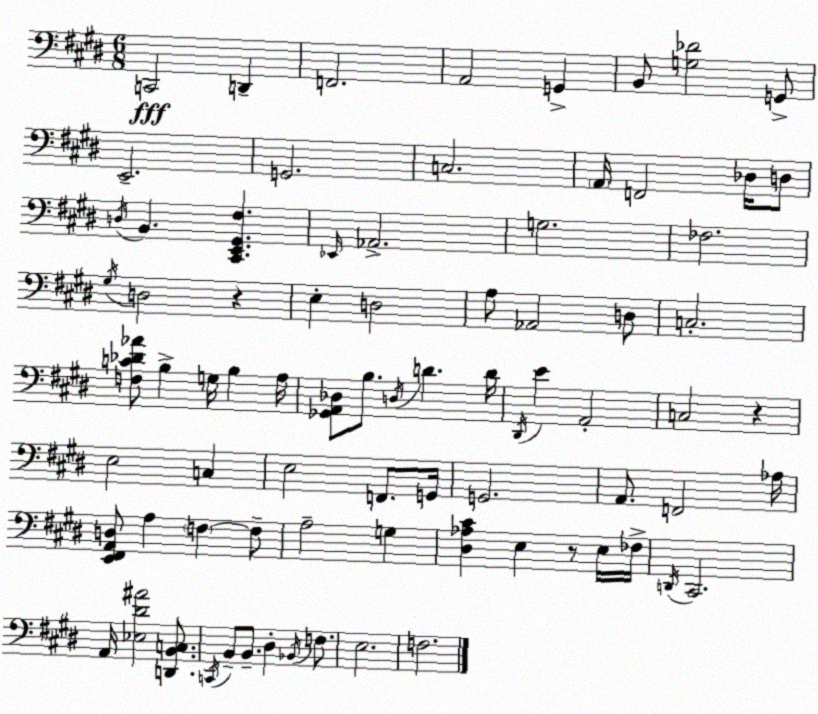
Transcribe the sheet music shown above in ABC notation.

X:1
T:
M:6/8
L:1/8
K:E clef=bass
!fff!=C,,4 !tenuto!=D,,2 | =F,,6 | A,,4 !accent!=G,,2 | B,, [=G,_D]4 !accent!=G,, |
!tenuto!E,,6 | =G,,6 | =C,6 | A,,/2 =F,,4 _D,/2 =D, |
{/=D,/2} B,,3 [C,,E,,G,,F,]3 | {_E,,/2} !accent!_A,,6 | =G,6 | _F,6 |
{/G,/2} =D,4 z2 | .E,2 =D,4 | A, _A,,4 =D, | .=C,6 |
[=F,=C_D_A] !accent!B,2 =G,/2 B,2 =A,/2 | [_G,,A,,_D,] B,3/2 {/=D,/2} =D3 =D/2 | {/D,,/2} E2 .A,,4 | =C,4 z2 |
E,4 =C,2 | E,4 =F,,3/2 =G,,/2 | =G,,6 | A,,3/2 =F,,4 _A,/2 |
[E,,F,,A,,=D,] A,2 =F,2- !tenuto!=F, | !tenuto!A,4 =G,2 | [D,_A,C]2 E,2 z E,/2 !accent!_F,/2 | {/=D,,/2} C,,6 |
A,,/2 [_E,D^A]4 [=D,,B,,=C,]3/2 | {/=C,,/2} !tenuto!B,, !tenuto!B,,3/2 .D,2 {/_B,,/2} =F,3/2 | E,6 | =F,6 |]